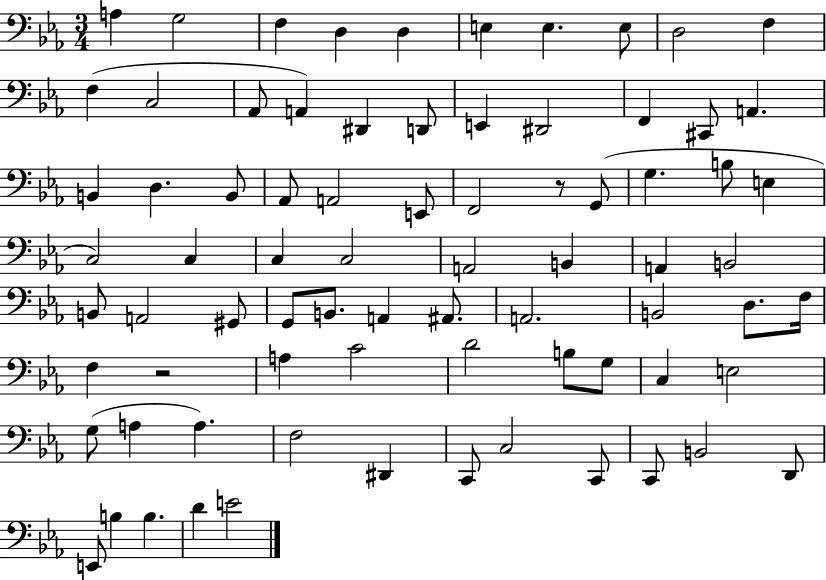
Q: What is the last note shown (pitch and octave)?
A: E4